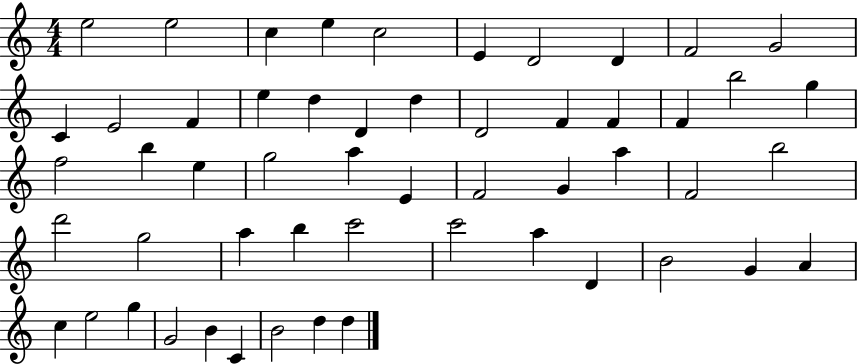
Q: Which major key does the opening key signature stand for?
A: C major